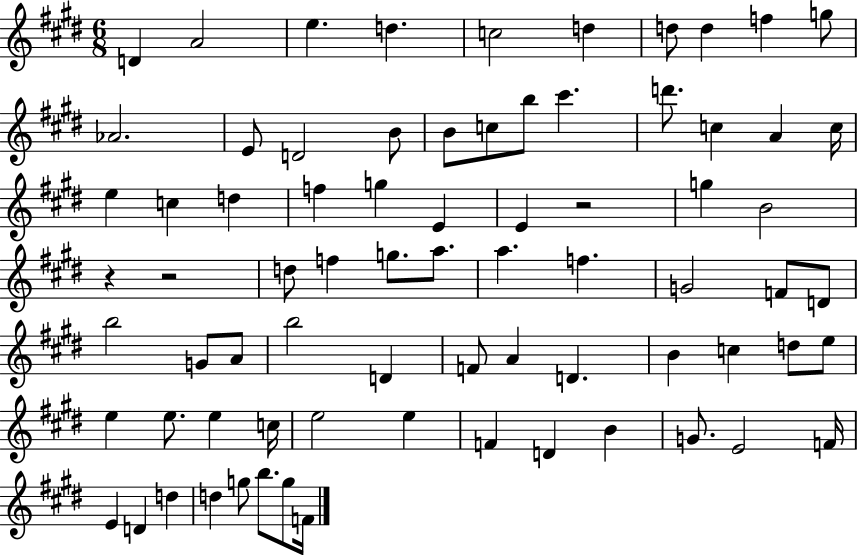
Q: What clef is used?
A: treble